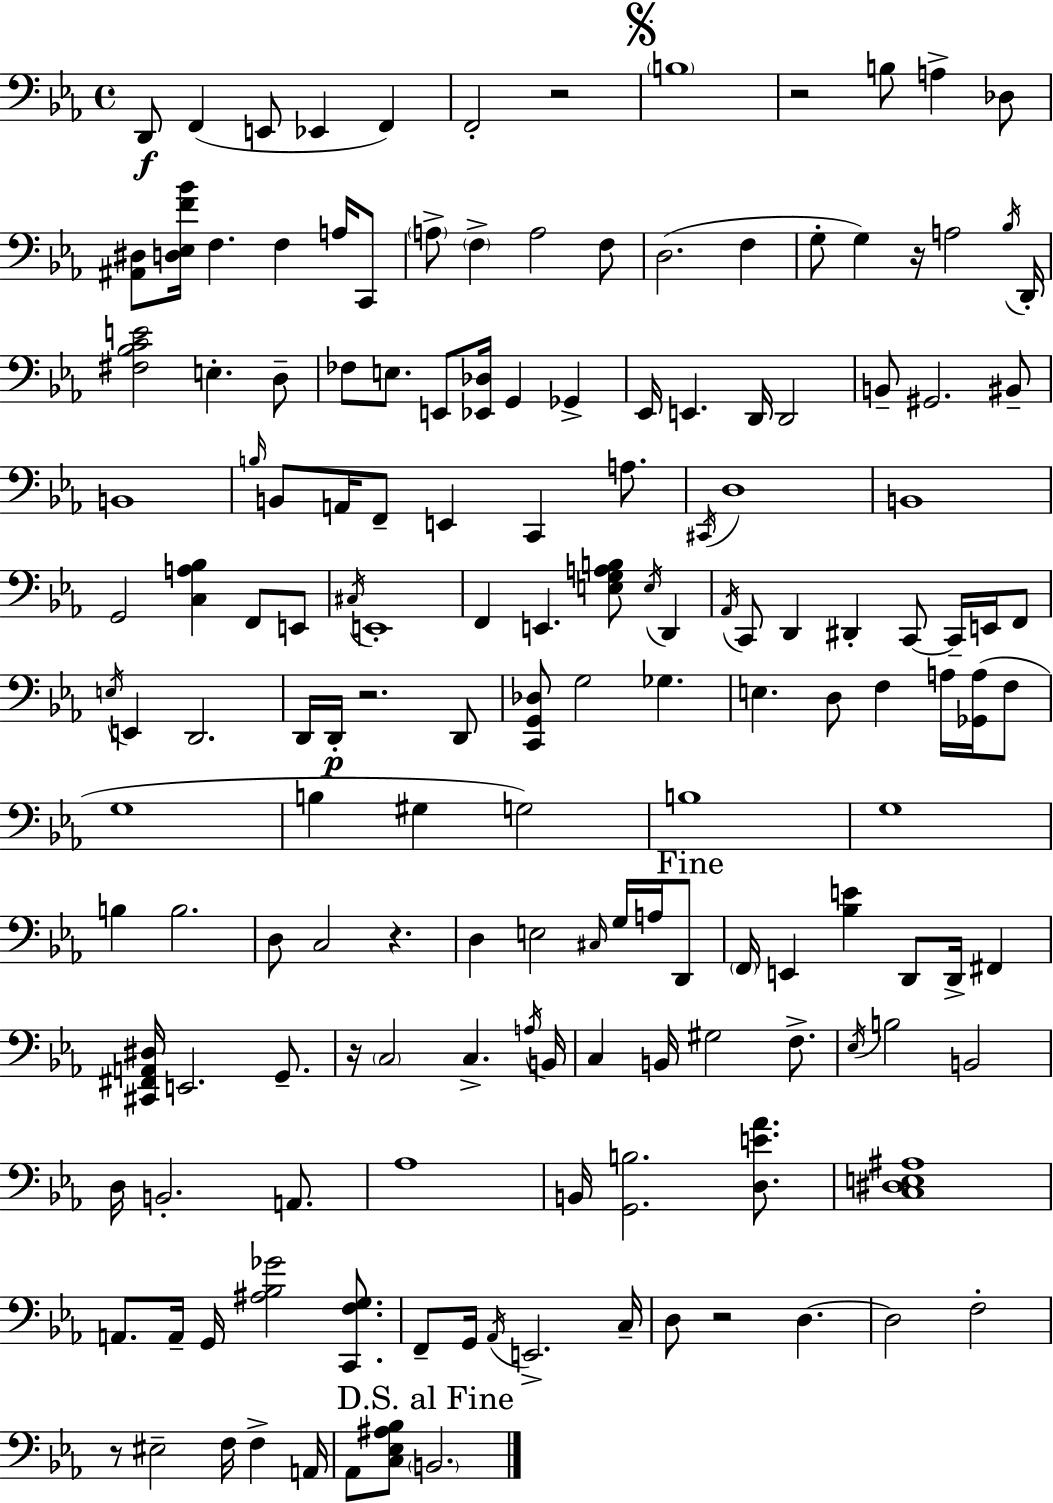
X:1
T:
M:C
L:1/8
K:Cm clef=bass
!f!D,, (F,,2 =E,, _E,,2 F,,2) | .F,,4 z4 !segno!| =B,8 | z4 =B, !accent!=A,2 _D, |
[^A,,^D,] [=D,E,FB]/2 F,3 F,2 =A,/2 C,, | !accent!=A, !accent!F,2 =A,4 F, | (D,6 F,2 | .G, G,2) z/2 =A,4 {/B,/2} .D,,/2 |
[^F,B,C=E]4 .=E,3 !tenuto!D, | _F, =E,3/2 =E,, [_E,,_D,]/2 G,,2 !accent!_G,,2 | E,,/2 =E,,3 D,,/2 D,,4 | !tenuto!=B,, ^G,,6 !tenuto!^B,, |
=B,,8 | {=B,/2} =B,, =A,,/2 !tenuto!F,, =E,,2 C,,2 =A,3/2 | {/^C,,/2} D,8 | =B,,8 |
G,,4 [C,=A,B,]2 F,, =E,, | {/^C,/2} .=E,,8 | F,,2 =E,,3 [=E,G,=A,=B,] {/=E,/2} D,,2 | {/A,,/2} C,, D,,2 .^D,,2 C,,- !tenuto!C,,/2 =E,,/2 F,, |
{/=E,/2} =E,,2 D,,6 | D,,/2 !p!.D,,/2 z6 D,, | [C,,G,,_D,] G,4 _G,3 | =E,3 D, F,2 =A,/2 ([_G,,=A,]/2 F, |
G,8 | =B,2 ^G,2 =G,4) | =B,8 | G,8 |
=B,2 =B,6 | D, C,4 z3 | D,2 =E,4 {^C,/2} G,/2 =A,/2 D,, "^Fine"| F,,/2 =E,,2 [B,=E]2 D,, !accent!D,,/2 ^F,,2 |
[^C,,^F,,=A,,^D,]/2 =E,,6 !tenuto!G,,3/2 | z/2 C,4 !accent!C,3 {/=A,/2} =B,,/2 | C,2 =B,,/2 ^G,4 !accent!F,3/2 | {/E,/2} =B,4 =B,,4 |
D,/2 .=B,,6 =A,,3/2 | A,8 | =B,,/2 [G,,=B,]6 [D,=EA]3/2 | [C,^D,=E,^A,]8 |
=A,,3/2 !tenuto!=A,,/2 G,,/2 [^A,B,_G]4 [C,,F,=G,]3/2 | !tenuto!F,, G,,/2 {/A,,/2} !accent!=E,,6 !tenuto!C,/2 | D, z4 D,3- | D,4 .F,4 |
z !tenuto!^E,4 F,/2 !accent!F,2 =A,,/2 | A,, [C,E,^A,B,] =B,,6 "^D.S. al Fine"|]